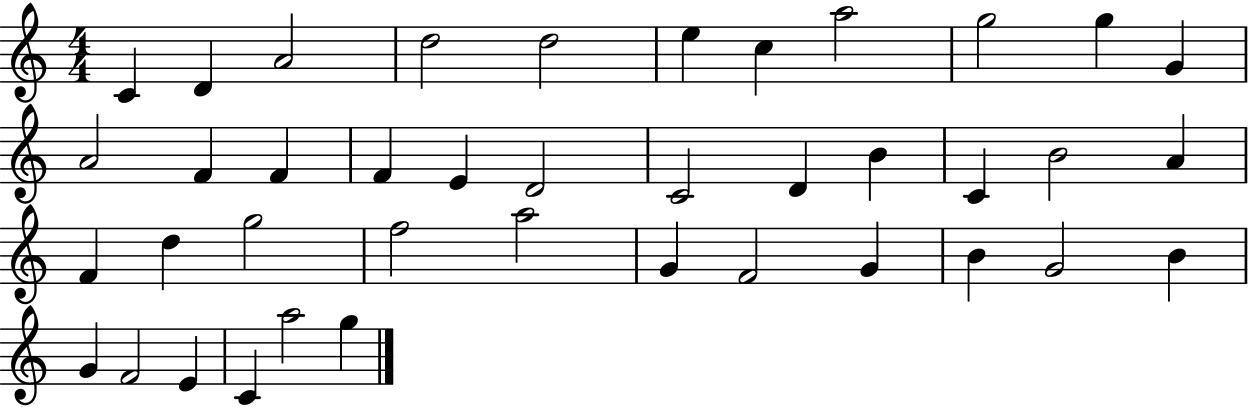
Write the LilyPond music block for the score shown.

{
  \clef treble
  \numericTimeSignature
  \time 4/4
  \key c \major
  c'4 d'4 a'2 | d''2 d''2 | e''4 c''4 a''2 | g''2 g''4 g'4 | \break a'2 f'4 f'4 | f'4 e'4 d'2 | c'2 d'4 b'4 | c'4 b'2 a'4 | \break f'4 d''4 g''2 | f''2 a''2 | g'4 f'2 g'4 | b'4 g'2 b'4 | \break g'4 f'2 e'4 | c'4 a''2 g''4 | \bar "|."
}